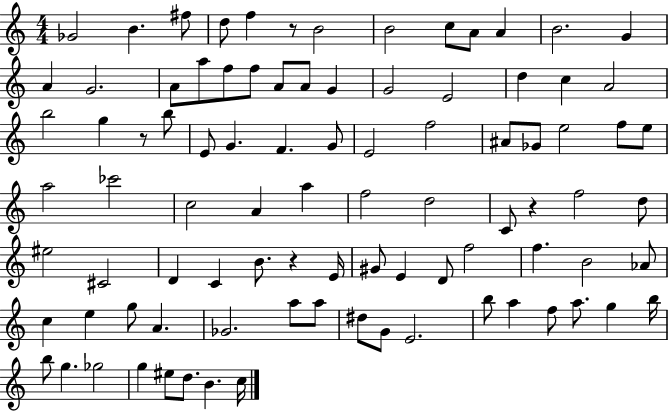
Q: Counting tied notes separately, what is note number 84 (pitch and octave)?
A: E#5